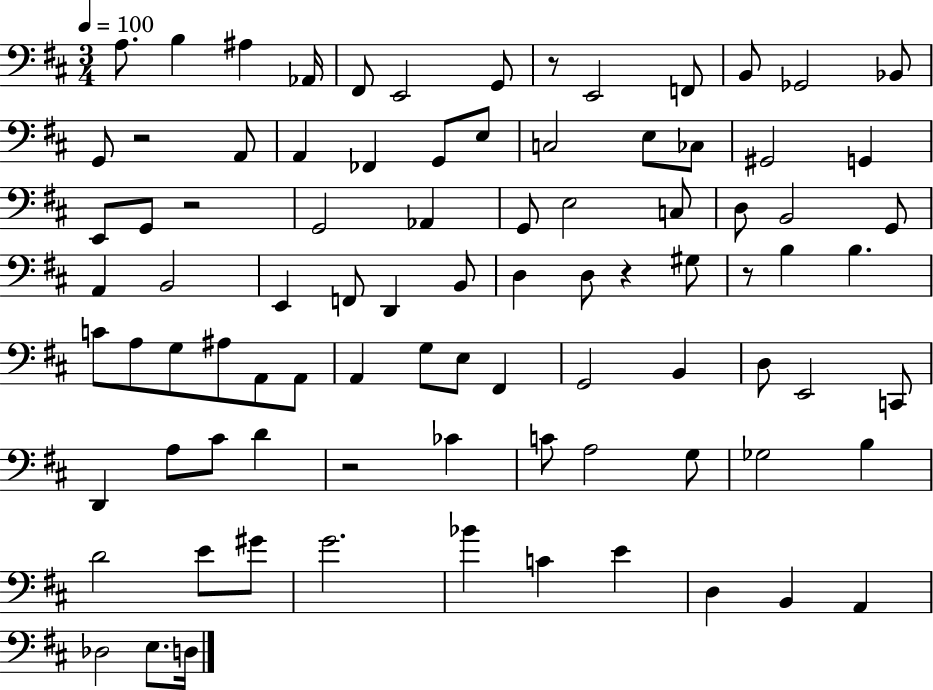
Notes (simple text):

A3/e. B3/q A#3/q Ab2/s F#2/e E2/h G2/e R/e E2/h F2/e B2/e Gb2/h Bb2/e G2/e R/h A2/e A2/q Fb2/q G2/e E3/e C3/h E3/e Cb3/e G#2/h G2/q E2/e G2/e R/h G2/h Ab2/q G2/e E3/h C3/e D3/e B2/h G2/e A2/q B2/h E2/q F2/e D2/q B2/e D3/q D3/e R/q G#3/e R/e B3/q B3/q. C4/e A3/e G3/e A#3/e A2/e A2/e A2/q G3/e E3/e F#2/q G2/h B2/q D3/e E2/h C2/e D2/q A3/e C#4/e D4/q R/h Cb4/q C4/e A3/h G3/e Gb3/h B3/q D4/h E4/e G#4/e G4/h. Bb4/q C4/q E4/q D3/q B2/q A2/q Db3/h E3/e. D3/s